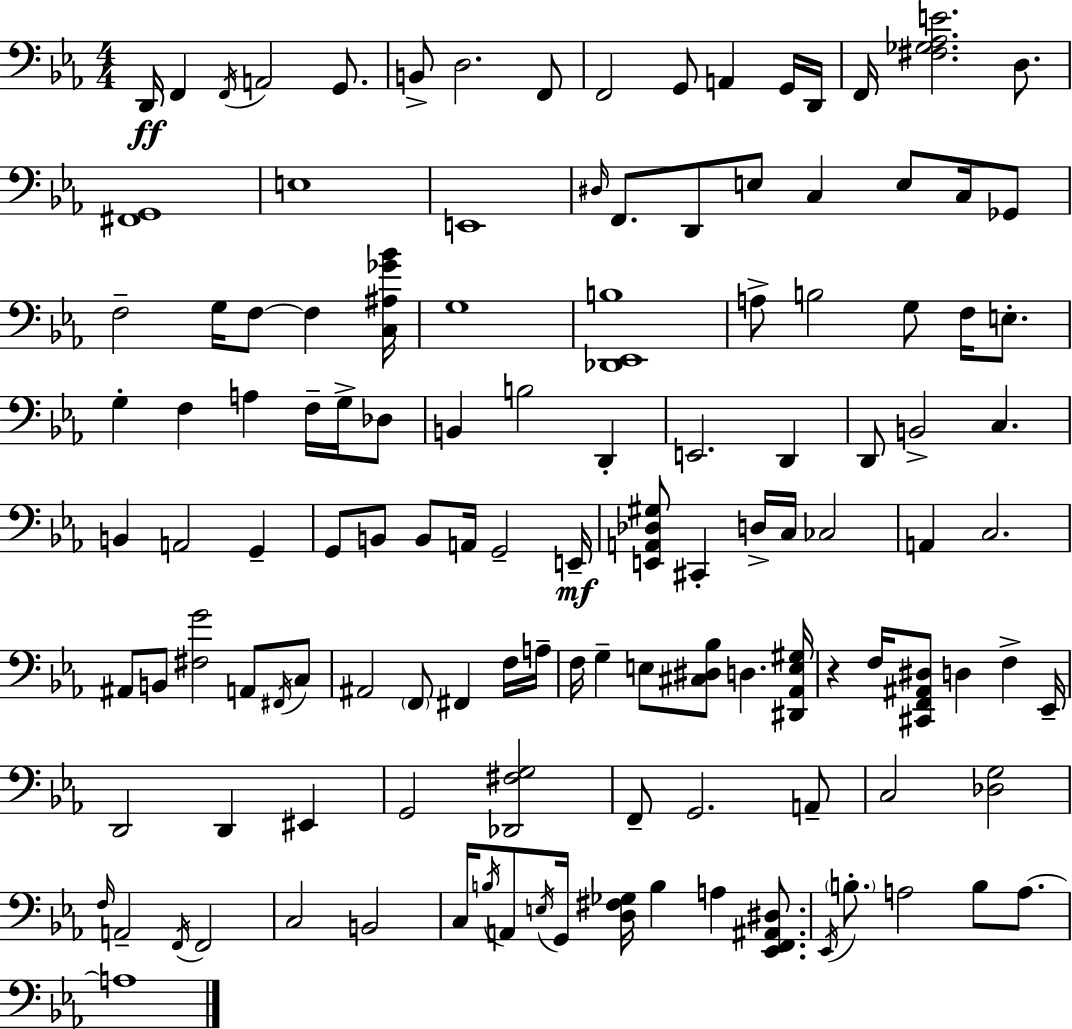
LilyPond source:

{
  \clef bass
  \numericTimeSignature
  \time 4/4
  \key ees \major
  d,16\ff f,4 \acciaccatura { f,16 } a,2 g,8. | b,8-> d2. f,8 | f,2 g,8 a,4 g,16 d,16 | f,16 <fis ges aes e'>2. d8. | \break <fis, g,>1 | e1 | e,1 | \grace { dis16 } f,8. d,8 e8 c4 e8 c16 ges,8 | \break f2-- g16 f8~ f4 <c ais ges' bes'>16 | g1 | <des, ees, b>1 | a8-> b2 g8 f16 e8.-. | \break g4-. f4 a4 f16-- g16-> des8 | b,4 b2 d,4-. | e,2. d,4 | d,8 b,2-> c4. | \break b,4 a,2 g,4-- | g,8 b,8 b,8 a,16 g,2-- e,16--\mf | <e, a, des gis>8 cis,4-. d16-> c16 ces2 | a,4 c2. | \break ais,8 b,8 <fis g'>2 a,8 \acciaccatura { fis,16 } c8 | ais,2 \parenthesize f,8 fis,4 f16 a16-- | f16 g4-- e8 <cis dis bes>8 d4. <dis, aes, e gis>16 | r4 f16 <cis, f, ais, dis>8 d4 f4-> ees,16-- | \break d,2 d,4 eis,4 | g,2 <des, fis g>2 | f,8-- g,2. a,8-- | c2 <des g>2 | \break \grace { f16 } a,2-- \acciaccatura { f,16 } f,2 | c2 b,2 | c16 \acciaccatura { b16 } a,8 \acciaccatura { e16 } g,16 <d fis ges>16 b4 a4 <ees, f, ais, dis>8. | \acciaccatura { ees,16 } \parenthesize b8.-. a2 b8 a8.~ | \break a1 | \bar "|."
}